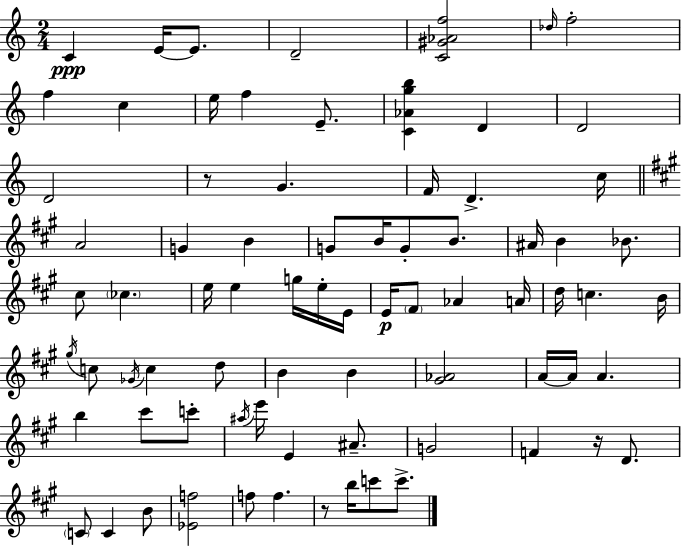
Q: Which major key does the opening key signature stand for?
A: C major